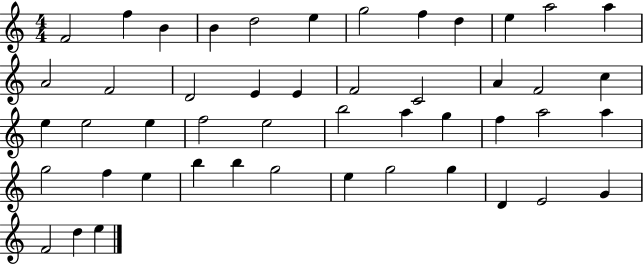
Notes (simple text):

F4/h F5/q B4/q B4/q D5/h E5/q G5/h F5/q D5/q E5/q A5/h A5/q A4/h F4/h D4/h E4/q E4/q F4/h C4/h A4/q F4/h C5/q E5/q E5/h E5/q F5/h E5/h B5/h A5/q G5/q F5/q A5/h A5/q G5/h F5/q E5/q B5/q B5/q G5/h E5/q G5/h G5/q D4/q E4/h G4/q F4/h D5/q E5/q